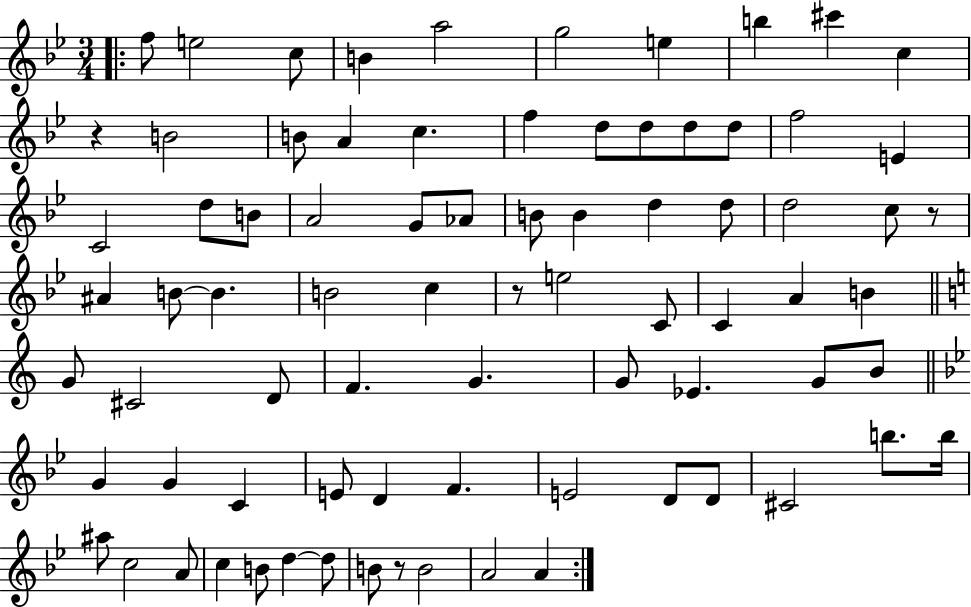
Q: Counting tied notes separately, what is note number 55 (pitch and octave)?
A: C4